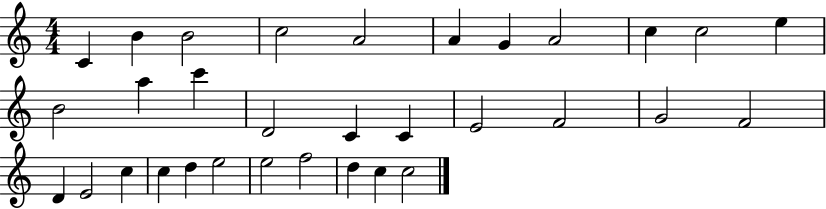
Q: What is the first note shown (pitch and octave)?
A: C4